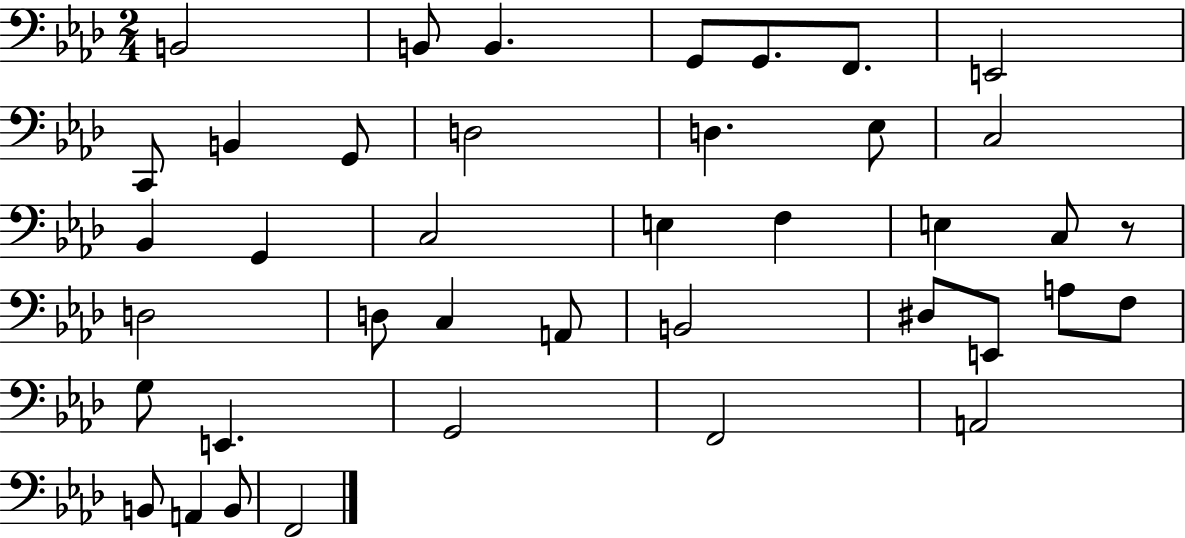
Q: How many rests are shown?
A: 1